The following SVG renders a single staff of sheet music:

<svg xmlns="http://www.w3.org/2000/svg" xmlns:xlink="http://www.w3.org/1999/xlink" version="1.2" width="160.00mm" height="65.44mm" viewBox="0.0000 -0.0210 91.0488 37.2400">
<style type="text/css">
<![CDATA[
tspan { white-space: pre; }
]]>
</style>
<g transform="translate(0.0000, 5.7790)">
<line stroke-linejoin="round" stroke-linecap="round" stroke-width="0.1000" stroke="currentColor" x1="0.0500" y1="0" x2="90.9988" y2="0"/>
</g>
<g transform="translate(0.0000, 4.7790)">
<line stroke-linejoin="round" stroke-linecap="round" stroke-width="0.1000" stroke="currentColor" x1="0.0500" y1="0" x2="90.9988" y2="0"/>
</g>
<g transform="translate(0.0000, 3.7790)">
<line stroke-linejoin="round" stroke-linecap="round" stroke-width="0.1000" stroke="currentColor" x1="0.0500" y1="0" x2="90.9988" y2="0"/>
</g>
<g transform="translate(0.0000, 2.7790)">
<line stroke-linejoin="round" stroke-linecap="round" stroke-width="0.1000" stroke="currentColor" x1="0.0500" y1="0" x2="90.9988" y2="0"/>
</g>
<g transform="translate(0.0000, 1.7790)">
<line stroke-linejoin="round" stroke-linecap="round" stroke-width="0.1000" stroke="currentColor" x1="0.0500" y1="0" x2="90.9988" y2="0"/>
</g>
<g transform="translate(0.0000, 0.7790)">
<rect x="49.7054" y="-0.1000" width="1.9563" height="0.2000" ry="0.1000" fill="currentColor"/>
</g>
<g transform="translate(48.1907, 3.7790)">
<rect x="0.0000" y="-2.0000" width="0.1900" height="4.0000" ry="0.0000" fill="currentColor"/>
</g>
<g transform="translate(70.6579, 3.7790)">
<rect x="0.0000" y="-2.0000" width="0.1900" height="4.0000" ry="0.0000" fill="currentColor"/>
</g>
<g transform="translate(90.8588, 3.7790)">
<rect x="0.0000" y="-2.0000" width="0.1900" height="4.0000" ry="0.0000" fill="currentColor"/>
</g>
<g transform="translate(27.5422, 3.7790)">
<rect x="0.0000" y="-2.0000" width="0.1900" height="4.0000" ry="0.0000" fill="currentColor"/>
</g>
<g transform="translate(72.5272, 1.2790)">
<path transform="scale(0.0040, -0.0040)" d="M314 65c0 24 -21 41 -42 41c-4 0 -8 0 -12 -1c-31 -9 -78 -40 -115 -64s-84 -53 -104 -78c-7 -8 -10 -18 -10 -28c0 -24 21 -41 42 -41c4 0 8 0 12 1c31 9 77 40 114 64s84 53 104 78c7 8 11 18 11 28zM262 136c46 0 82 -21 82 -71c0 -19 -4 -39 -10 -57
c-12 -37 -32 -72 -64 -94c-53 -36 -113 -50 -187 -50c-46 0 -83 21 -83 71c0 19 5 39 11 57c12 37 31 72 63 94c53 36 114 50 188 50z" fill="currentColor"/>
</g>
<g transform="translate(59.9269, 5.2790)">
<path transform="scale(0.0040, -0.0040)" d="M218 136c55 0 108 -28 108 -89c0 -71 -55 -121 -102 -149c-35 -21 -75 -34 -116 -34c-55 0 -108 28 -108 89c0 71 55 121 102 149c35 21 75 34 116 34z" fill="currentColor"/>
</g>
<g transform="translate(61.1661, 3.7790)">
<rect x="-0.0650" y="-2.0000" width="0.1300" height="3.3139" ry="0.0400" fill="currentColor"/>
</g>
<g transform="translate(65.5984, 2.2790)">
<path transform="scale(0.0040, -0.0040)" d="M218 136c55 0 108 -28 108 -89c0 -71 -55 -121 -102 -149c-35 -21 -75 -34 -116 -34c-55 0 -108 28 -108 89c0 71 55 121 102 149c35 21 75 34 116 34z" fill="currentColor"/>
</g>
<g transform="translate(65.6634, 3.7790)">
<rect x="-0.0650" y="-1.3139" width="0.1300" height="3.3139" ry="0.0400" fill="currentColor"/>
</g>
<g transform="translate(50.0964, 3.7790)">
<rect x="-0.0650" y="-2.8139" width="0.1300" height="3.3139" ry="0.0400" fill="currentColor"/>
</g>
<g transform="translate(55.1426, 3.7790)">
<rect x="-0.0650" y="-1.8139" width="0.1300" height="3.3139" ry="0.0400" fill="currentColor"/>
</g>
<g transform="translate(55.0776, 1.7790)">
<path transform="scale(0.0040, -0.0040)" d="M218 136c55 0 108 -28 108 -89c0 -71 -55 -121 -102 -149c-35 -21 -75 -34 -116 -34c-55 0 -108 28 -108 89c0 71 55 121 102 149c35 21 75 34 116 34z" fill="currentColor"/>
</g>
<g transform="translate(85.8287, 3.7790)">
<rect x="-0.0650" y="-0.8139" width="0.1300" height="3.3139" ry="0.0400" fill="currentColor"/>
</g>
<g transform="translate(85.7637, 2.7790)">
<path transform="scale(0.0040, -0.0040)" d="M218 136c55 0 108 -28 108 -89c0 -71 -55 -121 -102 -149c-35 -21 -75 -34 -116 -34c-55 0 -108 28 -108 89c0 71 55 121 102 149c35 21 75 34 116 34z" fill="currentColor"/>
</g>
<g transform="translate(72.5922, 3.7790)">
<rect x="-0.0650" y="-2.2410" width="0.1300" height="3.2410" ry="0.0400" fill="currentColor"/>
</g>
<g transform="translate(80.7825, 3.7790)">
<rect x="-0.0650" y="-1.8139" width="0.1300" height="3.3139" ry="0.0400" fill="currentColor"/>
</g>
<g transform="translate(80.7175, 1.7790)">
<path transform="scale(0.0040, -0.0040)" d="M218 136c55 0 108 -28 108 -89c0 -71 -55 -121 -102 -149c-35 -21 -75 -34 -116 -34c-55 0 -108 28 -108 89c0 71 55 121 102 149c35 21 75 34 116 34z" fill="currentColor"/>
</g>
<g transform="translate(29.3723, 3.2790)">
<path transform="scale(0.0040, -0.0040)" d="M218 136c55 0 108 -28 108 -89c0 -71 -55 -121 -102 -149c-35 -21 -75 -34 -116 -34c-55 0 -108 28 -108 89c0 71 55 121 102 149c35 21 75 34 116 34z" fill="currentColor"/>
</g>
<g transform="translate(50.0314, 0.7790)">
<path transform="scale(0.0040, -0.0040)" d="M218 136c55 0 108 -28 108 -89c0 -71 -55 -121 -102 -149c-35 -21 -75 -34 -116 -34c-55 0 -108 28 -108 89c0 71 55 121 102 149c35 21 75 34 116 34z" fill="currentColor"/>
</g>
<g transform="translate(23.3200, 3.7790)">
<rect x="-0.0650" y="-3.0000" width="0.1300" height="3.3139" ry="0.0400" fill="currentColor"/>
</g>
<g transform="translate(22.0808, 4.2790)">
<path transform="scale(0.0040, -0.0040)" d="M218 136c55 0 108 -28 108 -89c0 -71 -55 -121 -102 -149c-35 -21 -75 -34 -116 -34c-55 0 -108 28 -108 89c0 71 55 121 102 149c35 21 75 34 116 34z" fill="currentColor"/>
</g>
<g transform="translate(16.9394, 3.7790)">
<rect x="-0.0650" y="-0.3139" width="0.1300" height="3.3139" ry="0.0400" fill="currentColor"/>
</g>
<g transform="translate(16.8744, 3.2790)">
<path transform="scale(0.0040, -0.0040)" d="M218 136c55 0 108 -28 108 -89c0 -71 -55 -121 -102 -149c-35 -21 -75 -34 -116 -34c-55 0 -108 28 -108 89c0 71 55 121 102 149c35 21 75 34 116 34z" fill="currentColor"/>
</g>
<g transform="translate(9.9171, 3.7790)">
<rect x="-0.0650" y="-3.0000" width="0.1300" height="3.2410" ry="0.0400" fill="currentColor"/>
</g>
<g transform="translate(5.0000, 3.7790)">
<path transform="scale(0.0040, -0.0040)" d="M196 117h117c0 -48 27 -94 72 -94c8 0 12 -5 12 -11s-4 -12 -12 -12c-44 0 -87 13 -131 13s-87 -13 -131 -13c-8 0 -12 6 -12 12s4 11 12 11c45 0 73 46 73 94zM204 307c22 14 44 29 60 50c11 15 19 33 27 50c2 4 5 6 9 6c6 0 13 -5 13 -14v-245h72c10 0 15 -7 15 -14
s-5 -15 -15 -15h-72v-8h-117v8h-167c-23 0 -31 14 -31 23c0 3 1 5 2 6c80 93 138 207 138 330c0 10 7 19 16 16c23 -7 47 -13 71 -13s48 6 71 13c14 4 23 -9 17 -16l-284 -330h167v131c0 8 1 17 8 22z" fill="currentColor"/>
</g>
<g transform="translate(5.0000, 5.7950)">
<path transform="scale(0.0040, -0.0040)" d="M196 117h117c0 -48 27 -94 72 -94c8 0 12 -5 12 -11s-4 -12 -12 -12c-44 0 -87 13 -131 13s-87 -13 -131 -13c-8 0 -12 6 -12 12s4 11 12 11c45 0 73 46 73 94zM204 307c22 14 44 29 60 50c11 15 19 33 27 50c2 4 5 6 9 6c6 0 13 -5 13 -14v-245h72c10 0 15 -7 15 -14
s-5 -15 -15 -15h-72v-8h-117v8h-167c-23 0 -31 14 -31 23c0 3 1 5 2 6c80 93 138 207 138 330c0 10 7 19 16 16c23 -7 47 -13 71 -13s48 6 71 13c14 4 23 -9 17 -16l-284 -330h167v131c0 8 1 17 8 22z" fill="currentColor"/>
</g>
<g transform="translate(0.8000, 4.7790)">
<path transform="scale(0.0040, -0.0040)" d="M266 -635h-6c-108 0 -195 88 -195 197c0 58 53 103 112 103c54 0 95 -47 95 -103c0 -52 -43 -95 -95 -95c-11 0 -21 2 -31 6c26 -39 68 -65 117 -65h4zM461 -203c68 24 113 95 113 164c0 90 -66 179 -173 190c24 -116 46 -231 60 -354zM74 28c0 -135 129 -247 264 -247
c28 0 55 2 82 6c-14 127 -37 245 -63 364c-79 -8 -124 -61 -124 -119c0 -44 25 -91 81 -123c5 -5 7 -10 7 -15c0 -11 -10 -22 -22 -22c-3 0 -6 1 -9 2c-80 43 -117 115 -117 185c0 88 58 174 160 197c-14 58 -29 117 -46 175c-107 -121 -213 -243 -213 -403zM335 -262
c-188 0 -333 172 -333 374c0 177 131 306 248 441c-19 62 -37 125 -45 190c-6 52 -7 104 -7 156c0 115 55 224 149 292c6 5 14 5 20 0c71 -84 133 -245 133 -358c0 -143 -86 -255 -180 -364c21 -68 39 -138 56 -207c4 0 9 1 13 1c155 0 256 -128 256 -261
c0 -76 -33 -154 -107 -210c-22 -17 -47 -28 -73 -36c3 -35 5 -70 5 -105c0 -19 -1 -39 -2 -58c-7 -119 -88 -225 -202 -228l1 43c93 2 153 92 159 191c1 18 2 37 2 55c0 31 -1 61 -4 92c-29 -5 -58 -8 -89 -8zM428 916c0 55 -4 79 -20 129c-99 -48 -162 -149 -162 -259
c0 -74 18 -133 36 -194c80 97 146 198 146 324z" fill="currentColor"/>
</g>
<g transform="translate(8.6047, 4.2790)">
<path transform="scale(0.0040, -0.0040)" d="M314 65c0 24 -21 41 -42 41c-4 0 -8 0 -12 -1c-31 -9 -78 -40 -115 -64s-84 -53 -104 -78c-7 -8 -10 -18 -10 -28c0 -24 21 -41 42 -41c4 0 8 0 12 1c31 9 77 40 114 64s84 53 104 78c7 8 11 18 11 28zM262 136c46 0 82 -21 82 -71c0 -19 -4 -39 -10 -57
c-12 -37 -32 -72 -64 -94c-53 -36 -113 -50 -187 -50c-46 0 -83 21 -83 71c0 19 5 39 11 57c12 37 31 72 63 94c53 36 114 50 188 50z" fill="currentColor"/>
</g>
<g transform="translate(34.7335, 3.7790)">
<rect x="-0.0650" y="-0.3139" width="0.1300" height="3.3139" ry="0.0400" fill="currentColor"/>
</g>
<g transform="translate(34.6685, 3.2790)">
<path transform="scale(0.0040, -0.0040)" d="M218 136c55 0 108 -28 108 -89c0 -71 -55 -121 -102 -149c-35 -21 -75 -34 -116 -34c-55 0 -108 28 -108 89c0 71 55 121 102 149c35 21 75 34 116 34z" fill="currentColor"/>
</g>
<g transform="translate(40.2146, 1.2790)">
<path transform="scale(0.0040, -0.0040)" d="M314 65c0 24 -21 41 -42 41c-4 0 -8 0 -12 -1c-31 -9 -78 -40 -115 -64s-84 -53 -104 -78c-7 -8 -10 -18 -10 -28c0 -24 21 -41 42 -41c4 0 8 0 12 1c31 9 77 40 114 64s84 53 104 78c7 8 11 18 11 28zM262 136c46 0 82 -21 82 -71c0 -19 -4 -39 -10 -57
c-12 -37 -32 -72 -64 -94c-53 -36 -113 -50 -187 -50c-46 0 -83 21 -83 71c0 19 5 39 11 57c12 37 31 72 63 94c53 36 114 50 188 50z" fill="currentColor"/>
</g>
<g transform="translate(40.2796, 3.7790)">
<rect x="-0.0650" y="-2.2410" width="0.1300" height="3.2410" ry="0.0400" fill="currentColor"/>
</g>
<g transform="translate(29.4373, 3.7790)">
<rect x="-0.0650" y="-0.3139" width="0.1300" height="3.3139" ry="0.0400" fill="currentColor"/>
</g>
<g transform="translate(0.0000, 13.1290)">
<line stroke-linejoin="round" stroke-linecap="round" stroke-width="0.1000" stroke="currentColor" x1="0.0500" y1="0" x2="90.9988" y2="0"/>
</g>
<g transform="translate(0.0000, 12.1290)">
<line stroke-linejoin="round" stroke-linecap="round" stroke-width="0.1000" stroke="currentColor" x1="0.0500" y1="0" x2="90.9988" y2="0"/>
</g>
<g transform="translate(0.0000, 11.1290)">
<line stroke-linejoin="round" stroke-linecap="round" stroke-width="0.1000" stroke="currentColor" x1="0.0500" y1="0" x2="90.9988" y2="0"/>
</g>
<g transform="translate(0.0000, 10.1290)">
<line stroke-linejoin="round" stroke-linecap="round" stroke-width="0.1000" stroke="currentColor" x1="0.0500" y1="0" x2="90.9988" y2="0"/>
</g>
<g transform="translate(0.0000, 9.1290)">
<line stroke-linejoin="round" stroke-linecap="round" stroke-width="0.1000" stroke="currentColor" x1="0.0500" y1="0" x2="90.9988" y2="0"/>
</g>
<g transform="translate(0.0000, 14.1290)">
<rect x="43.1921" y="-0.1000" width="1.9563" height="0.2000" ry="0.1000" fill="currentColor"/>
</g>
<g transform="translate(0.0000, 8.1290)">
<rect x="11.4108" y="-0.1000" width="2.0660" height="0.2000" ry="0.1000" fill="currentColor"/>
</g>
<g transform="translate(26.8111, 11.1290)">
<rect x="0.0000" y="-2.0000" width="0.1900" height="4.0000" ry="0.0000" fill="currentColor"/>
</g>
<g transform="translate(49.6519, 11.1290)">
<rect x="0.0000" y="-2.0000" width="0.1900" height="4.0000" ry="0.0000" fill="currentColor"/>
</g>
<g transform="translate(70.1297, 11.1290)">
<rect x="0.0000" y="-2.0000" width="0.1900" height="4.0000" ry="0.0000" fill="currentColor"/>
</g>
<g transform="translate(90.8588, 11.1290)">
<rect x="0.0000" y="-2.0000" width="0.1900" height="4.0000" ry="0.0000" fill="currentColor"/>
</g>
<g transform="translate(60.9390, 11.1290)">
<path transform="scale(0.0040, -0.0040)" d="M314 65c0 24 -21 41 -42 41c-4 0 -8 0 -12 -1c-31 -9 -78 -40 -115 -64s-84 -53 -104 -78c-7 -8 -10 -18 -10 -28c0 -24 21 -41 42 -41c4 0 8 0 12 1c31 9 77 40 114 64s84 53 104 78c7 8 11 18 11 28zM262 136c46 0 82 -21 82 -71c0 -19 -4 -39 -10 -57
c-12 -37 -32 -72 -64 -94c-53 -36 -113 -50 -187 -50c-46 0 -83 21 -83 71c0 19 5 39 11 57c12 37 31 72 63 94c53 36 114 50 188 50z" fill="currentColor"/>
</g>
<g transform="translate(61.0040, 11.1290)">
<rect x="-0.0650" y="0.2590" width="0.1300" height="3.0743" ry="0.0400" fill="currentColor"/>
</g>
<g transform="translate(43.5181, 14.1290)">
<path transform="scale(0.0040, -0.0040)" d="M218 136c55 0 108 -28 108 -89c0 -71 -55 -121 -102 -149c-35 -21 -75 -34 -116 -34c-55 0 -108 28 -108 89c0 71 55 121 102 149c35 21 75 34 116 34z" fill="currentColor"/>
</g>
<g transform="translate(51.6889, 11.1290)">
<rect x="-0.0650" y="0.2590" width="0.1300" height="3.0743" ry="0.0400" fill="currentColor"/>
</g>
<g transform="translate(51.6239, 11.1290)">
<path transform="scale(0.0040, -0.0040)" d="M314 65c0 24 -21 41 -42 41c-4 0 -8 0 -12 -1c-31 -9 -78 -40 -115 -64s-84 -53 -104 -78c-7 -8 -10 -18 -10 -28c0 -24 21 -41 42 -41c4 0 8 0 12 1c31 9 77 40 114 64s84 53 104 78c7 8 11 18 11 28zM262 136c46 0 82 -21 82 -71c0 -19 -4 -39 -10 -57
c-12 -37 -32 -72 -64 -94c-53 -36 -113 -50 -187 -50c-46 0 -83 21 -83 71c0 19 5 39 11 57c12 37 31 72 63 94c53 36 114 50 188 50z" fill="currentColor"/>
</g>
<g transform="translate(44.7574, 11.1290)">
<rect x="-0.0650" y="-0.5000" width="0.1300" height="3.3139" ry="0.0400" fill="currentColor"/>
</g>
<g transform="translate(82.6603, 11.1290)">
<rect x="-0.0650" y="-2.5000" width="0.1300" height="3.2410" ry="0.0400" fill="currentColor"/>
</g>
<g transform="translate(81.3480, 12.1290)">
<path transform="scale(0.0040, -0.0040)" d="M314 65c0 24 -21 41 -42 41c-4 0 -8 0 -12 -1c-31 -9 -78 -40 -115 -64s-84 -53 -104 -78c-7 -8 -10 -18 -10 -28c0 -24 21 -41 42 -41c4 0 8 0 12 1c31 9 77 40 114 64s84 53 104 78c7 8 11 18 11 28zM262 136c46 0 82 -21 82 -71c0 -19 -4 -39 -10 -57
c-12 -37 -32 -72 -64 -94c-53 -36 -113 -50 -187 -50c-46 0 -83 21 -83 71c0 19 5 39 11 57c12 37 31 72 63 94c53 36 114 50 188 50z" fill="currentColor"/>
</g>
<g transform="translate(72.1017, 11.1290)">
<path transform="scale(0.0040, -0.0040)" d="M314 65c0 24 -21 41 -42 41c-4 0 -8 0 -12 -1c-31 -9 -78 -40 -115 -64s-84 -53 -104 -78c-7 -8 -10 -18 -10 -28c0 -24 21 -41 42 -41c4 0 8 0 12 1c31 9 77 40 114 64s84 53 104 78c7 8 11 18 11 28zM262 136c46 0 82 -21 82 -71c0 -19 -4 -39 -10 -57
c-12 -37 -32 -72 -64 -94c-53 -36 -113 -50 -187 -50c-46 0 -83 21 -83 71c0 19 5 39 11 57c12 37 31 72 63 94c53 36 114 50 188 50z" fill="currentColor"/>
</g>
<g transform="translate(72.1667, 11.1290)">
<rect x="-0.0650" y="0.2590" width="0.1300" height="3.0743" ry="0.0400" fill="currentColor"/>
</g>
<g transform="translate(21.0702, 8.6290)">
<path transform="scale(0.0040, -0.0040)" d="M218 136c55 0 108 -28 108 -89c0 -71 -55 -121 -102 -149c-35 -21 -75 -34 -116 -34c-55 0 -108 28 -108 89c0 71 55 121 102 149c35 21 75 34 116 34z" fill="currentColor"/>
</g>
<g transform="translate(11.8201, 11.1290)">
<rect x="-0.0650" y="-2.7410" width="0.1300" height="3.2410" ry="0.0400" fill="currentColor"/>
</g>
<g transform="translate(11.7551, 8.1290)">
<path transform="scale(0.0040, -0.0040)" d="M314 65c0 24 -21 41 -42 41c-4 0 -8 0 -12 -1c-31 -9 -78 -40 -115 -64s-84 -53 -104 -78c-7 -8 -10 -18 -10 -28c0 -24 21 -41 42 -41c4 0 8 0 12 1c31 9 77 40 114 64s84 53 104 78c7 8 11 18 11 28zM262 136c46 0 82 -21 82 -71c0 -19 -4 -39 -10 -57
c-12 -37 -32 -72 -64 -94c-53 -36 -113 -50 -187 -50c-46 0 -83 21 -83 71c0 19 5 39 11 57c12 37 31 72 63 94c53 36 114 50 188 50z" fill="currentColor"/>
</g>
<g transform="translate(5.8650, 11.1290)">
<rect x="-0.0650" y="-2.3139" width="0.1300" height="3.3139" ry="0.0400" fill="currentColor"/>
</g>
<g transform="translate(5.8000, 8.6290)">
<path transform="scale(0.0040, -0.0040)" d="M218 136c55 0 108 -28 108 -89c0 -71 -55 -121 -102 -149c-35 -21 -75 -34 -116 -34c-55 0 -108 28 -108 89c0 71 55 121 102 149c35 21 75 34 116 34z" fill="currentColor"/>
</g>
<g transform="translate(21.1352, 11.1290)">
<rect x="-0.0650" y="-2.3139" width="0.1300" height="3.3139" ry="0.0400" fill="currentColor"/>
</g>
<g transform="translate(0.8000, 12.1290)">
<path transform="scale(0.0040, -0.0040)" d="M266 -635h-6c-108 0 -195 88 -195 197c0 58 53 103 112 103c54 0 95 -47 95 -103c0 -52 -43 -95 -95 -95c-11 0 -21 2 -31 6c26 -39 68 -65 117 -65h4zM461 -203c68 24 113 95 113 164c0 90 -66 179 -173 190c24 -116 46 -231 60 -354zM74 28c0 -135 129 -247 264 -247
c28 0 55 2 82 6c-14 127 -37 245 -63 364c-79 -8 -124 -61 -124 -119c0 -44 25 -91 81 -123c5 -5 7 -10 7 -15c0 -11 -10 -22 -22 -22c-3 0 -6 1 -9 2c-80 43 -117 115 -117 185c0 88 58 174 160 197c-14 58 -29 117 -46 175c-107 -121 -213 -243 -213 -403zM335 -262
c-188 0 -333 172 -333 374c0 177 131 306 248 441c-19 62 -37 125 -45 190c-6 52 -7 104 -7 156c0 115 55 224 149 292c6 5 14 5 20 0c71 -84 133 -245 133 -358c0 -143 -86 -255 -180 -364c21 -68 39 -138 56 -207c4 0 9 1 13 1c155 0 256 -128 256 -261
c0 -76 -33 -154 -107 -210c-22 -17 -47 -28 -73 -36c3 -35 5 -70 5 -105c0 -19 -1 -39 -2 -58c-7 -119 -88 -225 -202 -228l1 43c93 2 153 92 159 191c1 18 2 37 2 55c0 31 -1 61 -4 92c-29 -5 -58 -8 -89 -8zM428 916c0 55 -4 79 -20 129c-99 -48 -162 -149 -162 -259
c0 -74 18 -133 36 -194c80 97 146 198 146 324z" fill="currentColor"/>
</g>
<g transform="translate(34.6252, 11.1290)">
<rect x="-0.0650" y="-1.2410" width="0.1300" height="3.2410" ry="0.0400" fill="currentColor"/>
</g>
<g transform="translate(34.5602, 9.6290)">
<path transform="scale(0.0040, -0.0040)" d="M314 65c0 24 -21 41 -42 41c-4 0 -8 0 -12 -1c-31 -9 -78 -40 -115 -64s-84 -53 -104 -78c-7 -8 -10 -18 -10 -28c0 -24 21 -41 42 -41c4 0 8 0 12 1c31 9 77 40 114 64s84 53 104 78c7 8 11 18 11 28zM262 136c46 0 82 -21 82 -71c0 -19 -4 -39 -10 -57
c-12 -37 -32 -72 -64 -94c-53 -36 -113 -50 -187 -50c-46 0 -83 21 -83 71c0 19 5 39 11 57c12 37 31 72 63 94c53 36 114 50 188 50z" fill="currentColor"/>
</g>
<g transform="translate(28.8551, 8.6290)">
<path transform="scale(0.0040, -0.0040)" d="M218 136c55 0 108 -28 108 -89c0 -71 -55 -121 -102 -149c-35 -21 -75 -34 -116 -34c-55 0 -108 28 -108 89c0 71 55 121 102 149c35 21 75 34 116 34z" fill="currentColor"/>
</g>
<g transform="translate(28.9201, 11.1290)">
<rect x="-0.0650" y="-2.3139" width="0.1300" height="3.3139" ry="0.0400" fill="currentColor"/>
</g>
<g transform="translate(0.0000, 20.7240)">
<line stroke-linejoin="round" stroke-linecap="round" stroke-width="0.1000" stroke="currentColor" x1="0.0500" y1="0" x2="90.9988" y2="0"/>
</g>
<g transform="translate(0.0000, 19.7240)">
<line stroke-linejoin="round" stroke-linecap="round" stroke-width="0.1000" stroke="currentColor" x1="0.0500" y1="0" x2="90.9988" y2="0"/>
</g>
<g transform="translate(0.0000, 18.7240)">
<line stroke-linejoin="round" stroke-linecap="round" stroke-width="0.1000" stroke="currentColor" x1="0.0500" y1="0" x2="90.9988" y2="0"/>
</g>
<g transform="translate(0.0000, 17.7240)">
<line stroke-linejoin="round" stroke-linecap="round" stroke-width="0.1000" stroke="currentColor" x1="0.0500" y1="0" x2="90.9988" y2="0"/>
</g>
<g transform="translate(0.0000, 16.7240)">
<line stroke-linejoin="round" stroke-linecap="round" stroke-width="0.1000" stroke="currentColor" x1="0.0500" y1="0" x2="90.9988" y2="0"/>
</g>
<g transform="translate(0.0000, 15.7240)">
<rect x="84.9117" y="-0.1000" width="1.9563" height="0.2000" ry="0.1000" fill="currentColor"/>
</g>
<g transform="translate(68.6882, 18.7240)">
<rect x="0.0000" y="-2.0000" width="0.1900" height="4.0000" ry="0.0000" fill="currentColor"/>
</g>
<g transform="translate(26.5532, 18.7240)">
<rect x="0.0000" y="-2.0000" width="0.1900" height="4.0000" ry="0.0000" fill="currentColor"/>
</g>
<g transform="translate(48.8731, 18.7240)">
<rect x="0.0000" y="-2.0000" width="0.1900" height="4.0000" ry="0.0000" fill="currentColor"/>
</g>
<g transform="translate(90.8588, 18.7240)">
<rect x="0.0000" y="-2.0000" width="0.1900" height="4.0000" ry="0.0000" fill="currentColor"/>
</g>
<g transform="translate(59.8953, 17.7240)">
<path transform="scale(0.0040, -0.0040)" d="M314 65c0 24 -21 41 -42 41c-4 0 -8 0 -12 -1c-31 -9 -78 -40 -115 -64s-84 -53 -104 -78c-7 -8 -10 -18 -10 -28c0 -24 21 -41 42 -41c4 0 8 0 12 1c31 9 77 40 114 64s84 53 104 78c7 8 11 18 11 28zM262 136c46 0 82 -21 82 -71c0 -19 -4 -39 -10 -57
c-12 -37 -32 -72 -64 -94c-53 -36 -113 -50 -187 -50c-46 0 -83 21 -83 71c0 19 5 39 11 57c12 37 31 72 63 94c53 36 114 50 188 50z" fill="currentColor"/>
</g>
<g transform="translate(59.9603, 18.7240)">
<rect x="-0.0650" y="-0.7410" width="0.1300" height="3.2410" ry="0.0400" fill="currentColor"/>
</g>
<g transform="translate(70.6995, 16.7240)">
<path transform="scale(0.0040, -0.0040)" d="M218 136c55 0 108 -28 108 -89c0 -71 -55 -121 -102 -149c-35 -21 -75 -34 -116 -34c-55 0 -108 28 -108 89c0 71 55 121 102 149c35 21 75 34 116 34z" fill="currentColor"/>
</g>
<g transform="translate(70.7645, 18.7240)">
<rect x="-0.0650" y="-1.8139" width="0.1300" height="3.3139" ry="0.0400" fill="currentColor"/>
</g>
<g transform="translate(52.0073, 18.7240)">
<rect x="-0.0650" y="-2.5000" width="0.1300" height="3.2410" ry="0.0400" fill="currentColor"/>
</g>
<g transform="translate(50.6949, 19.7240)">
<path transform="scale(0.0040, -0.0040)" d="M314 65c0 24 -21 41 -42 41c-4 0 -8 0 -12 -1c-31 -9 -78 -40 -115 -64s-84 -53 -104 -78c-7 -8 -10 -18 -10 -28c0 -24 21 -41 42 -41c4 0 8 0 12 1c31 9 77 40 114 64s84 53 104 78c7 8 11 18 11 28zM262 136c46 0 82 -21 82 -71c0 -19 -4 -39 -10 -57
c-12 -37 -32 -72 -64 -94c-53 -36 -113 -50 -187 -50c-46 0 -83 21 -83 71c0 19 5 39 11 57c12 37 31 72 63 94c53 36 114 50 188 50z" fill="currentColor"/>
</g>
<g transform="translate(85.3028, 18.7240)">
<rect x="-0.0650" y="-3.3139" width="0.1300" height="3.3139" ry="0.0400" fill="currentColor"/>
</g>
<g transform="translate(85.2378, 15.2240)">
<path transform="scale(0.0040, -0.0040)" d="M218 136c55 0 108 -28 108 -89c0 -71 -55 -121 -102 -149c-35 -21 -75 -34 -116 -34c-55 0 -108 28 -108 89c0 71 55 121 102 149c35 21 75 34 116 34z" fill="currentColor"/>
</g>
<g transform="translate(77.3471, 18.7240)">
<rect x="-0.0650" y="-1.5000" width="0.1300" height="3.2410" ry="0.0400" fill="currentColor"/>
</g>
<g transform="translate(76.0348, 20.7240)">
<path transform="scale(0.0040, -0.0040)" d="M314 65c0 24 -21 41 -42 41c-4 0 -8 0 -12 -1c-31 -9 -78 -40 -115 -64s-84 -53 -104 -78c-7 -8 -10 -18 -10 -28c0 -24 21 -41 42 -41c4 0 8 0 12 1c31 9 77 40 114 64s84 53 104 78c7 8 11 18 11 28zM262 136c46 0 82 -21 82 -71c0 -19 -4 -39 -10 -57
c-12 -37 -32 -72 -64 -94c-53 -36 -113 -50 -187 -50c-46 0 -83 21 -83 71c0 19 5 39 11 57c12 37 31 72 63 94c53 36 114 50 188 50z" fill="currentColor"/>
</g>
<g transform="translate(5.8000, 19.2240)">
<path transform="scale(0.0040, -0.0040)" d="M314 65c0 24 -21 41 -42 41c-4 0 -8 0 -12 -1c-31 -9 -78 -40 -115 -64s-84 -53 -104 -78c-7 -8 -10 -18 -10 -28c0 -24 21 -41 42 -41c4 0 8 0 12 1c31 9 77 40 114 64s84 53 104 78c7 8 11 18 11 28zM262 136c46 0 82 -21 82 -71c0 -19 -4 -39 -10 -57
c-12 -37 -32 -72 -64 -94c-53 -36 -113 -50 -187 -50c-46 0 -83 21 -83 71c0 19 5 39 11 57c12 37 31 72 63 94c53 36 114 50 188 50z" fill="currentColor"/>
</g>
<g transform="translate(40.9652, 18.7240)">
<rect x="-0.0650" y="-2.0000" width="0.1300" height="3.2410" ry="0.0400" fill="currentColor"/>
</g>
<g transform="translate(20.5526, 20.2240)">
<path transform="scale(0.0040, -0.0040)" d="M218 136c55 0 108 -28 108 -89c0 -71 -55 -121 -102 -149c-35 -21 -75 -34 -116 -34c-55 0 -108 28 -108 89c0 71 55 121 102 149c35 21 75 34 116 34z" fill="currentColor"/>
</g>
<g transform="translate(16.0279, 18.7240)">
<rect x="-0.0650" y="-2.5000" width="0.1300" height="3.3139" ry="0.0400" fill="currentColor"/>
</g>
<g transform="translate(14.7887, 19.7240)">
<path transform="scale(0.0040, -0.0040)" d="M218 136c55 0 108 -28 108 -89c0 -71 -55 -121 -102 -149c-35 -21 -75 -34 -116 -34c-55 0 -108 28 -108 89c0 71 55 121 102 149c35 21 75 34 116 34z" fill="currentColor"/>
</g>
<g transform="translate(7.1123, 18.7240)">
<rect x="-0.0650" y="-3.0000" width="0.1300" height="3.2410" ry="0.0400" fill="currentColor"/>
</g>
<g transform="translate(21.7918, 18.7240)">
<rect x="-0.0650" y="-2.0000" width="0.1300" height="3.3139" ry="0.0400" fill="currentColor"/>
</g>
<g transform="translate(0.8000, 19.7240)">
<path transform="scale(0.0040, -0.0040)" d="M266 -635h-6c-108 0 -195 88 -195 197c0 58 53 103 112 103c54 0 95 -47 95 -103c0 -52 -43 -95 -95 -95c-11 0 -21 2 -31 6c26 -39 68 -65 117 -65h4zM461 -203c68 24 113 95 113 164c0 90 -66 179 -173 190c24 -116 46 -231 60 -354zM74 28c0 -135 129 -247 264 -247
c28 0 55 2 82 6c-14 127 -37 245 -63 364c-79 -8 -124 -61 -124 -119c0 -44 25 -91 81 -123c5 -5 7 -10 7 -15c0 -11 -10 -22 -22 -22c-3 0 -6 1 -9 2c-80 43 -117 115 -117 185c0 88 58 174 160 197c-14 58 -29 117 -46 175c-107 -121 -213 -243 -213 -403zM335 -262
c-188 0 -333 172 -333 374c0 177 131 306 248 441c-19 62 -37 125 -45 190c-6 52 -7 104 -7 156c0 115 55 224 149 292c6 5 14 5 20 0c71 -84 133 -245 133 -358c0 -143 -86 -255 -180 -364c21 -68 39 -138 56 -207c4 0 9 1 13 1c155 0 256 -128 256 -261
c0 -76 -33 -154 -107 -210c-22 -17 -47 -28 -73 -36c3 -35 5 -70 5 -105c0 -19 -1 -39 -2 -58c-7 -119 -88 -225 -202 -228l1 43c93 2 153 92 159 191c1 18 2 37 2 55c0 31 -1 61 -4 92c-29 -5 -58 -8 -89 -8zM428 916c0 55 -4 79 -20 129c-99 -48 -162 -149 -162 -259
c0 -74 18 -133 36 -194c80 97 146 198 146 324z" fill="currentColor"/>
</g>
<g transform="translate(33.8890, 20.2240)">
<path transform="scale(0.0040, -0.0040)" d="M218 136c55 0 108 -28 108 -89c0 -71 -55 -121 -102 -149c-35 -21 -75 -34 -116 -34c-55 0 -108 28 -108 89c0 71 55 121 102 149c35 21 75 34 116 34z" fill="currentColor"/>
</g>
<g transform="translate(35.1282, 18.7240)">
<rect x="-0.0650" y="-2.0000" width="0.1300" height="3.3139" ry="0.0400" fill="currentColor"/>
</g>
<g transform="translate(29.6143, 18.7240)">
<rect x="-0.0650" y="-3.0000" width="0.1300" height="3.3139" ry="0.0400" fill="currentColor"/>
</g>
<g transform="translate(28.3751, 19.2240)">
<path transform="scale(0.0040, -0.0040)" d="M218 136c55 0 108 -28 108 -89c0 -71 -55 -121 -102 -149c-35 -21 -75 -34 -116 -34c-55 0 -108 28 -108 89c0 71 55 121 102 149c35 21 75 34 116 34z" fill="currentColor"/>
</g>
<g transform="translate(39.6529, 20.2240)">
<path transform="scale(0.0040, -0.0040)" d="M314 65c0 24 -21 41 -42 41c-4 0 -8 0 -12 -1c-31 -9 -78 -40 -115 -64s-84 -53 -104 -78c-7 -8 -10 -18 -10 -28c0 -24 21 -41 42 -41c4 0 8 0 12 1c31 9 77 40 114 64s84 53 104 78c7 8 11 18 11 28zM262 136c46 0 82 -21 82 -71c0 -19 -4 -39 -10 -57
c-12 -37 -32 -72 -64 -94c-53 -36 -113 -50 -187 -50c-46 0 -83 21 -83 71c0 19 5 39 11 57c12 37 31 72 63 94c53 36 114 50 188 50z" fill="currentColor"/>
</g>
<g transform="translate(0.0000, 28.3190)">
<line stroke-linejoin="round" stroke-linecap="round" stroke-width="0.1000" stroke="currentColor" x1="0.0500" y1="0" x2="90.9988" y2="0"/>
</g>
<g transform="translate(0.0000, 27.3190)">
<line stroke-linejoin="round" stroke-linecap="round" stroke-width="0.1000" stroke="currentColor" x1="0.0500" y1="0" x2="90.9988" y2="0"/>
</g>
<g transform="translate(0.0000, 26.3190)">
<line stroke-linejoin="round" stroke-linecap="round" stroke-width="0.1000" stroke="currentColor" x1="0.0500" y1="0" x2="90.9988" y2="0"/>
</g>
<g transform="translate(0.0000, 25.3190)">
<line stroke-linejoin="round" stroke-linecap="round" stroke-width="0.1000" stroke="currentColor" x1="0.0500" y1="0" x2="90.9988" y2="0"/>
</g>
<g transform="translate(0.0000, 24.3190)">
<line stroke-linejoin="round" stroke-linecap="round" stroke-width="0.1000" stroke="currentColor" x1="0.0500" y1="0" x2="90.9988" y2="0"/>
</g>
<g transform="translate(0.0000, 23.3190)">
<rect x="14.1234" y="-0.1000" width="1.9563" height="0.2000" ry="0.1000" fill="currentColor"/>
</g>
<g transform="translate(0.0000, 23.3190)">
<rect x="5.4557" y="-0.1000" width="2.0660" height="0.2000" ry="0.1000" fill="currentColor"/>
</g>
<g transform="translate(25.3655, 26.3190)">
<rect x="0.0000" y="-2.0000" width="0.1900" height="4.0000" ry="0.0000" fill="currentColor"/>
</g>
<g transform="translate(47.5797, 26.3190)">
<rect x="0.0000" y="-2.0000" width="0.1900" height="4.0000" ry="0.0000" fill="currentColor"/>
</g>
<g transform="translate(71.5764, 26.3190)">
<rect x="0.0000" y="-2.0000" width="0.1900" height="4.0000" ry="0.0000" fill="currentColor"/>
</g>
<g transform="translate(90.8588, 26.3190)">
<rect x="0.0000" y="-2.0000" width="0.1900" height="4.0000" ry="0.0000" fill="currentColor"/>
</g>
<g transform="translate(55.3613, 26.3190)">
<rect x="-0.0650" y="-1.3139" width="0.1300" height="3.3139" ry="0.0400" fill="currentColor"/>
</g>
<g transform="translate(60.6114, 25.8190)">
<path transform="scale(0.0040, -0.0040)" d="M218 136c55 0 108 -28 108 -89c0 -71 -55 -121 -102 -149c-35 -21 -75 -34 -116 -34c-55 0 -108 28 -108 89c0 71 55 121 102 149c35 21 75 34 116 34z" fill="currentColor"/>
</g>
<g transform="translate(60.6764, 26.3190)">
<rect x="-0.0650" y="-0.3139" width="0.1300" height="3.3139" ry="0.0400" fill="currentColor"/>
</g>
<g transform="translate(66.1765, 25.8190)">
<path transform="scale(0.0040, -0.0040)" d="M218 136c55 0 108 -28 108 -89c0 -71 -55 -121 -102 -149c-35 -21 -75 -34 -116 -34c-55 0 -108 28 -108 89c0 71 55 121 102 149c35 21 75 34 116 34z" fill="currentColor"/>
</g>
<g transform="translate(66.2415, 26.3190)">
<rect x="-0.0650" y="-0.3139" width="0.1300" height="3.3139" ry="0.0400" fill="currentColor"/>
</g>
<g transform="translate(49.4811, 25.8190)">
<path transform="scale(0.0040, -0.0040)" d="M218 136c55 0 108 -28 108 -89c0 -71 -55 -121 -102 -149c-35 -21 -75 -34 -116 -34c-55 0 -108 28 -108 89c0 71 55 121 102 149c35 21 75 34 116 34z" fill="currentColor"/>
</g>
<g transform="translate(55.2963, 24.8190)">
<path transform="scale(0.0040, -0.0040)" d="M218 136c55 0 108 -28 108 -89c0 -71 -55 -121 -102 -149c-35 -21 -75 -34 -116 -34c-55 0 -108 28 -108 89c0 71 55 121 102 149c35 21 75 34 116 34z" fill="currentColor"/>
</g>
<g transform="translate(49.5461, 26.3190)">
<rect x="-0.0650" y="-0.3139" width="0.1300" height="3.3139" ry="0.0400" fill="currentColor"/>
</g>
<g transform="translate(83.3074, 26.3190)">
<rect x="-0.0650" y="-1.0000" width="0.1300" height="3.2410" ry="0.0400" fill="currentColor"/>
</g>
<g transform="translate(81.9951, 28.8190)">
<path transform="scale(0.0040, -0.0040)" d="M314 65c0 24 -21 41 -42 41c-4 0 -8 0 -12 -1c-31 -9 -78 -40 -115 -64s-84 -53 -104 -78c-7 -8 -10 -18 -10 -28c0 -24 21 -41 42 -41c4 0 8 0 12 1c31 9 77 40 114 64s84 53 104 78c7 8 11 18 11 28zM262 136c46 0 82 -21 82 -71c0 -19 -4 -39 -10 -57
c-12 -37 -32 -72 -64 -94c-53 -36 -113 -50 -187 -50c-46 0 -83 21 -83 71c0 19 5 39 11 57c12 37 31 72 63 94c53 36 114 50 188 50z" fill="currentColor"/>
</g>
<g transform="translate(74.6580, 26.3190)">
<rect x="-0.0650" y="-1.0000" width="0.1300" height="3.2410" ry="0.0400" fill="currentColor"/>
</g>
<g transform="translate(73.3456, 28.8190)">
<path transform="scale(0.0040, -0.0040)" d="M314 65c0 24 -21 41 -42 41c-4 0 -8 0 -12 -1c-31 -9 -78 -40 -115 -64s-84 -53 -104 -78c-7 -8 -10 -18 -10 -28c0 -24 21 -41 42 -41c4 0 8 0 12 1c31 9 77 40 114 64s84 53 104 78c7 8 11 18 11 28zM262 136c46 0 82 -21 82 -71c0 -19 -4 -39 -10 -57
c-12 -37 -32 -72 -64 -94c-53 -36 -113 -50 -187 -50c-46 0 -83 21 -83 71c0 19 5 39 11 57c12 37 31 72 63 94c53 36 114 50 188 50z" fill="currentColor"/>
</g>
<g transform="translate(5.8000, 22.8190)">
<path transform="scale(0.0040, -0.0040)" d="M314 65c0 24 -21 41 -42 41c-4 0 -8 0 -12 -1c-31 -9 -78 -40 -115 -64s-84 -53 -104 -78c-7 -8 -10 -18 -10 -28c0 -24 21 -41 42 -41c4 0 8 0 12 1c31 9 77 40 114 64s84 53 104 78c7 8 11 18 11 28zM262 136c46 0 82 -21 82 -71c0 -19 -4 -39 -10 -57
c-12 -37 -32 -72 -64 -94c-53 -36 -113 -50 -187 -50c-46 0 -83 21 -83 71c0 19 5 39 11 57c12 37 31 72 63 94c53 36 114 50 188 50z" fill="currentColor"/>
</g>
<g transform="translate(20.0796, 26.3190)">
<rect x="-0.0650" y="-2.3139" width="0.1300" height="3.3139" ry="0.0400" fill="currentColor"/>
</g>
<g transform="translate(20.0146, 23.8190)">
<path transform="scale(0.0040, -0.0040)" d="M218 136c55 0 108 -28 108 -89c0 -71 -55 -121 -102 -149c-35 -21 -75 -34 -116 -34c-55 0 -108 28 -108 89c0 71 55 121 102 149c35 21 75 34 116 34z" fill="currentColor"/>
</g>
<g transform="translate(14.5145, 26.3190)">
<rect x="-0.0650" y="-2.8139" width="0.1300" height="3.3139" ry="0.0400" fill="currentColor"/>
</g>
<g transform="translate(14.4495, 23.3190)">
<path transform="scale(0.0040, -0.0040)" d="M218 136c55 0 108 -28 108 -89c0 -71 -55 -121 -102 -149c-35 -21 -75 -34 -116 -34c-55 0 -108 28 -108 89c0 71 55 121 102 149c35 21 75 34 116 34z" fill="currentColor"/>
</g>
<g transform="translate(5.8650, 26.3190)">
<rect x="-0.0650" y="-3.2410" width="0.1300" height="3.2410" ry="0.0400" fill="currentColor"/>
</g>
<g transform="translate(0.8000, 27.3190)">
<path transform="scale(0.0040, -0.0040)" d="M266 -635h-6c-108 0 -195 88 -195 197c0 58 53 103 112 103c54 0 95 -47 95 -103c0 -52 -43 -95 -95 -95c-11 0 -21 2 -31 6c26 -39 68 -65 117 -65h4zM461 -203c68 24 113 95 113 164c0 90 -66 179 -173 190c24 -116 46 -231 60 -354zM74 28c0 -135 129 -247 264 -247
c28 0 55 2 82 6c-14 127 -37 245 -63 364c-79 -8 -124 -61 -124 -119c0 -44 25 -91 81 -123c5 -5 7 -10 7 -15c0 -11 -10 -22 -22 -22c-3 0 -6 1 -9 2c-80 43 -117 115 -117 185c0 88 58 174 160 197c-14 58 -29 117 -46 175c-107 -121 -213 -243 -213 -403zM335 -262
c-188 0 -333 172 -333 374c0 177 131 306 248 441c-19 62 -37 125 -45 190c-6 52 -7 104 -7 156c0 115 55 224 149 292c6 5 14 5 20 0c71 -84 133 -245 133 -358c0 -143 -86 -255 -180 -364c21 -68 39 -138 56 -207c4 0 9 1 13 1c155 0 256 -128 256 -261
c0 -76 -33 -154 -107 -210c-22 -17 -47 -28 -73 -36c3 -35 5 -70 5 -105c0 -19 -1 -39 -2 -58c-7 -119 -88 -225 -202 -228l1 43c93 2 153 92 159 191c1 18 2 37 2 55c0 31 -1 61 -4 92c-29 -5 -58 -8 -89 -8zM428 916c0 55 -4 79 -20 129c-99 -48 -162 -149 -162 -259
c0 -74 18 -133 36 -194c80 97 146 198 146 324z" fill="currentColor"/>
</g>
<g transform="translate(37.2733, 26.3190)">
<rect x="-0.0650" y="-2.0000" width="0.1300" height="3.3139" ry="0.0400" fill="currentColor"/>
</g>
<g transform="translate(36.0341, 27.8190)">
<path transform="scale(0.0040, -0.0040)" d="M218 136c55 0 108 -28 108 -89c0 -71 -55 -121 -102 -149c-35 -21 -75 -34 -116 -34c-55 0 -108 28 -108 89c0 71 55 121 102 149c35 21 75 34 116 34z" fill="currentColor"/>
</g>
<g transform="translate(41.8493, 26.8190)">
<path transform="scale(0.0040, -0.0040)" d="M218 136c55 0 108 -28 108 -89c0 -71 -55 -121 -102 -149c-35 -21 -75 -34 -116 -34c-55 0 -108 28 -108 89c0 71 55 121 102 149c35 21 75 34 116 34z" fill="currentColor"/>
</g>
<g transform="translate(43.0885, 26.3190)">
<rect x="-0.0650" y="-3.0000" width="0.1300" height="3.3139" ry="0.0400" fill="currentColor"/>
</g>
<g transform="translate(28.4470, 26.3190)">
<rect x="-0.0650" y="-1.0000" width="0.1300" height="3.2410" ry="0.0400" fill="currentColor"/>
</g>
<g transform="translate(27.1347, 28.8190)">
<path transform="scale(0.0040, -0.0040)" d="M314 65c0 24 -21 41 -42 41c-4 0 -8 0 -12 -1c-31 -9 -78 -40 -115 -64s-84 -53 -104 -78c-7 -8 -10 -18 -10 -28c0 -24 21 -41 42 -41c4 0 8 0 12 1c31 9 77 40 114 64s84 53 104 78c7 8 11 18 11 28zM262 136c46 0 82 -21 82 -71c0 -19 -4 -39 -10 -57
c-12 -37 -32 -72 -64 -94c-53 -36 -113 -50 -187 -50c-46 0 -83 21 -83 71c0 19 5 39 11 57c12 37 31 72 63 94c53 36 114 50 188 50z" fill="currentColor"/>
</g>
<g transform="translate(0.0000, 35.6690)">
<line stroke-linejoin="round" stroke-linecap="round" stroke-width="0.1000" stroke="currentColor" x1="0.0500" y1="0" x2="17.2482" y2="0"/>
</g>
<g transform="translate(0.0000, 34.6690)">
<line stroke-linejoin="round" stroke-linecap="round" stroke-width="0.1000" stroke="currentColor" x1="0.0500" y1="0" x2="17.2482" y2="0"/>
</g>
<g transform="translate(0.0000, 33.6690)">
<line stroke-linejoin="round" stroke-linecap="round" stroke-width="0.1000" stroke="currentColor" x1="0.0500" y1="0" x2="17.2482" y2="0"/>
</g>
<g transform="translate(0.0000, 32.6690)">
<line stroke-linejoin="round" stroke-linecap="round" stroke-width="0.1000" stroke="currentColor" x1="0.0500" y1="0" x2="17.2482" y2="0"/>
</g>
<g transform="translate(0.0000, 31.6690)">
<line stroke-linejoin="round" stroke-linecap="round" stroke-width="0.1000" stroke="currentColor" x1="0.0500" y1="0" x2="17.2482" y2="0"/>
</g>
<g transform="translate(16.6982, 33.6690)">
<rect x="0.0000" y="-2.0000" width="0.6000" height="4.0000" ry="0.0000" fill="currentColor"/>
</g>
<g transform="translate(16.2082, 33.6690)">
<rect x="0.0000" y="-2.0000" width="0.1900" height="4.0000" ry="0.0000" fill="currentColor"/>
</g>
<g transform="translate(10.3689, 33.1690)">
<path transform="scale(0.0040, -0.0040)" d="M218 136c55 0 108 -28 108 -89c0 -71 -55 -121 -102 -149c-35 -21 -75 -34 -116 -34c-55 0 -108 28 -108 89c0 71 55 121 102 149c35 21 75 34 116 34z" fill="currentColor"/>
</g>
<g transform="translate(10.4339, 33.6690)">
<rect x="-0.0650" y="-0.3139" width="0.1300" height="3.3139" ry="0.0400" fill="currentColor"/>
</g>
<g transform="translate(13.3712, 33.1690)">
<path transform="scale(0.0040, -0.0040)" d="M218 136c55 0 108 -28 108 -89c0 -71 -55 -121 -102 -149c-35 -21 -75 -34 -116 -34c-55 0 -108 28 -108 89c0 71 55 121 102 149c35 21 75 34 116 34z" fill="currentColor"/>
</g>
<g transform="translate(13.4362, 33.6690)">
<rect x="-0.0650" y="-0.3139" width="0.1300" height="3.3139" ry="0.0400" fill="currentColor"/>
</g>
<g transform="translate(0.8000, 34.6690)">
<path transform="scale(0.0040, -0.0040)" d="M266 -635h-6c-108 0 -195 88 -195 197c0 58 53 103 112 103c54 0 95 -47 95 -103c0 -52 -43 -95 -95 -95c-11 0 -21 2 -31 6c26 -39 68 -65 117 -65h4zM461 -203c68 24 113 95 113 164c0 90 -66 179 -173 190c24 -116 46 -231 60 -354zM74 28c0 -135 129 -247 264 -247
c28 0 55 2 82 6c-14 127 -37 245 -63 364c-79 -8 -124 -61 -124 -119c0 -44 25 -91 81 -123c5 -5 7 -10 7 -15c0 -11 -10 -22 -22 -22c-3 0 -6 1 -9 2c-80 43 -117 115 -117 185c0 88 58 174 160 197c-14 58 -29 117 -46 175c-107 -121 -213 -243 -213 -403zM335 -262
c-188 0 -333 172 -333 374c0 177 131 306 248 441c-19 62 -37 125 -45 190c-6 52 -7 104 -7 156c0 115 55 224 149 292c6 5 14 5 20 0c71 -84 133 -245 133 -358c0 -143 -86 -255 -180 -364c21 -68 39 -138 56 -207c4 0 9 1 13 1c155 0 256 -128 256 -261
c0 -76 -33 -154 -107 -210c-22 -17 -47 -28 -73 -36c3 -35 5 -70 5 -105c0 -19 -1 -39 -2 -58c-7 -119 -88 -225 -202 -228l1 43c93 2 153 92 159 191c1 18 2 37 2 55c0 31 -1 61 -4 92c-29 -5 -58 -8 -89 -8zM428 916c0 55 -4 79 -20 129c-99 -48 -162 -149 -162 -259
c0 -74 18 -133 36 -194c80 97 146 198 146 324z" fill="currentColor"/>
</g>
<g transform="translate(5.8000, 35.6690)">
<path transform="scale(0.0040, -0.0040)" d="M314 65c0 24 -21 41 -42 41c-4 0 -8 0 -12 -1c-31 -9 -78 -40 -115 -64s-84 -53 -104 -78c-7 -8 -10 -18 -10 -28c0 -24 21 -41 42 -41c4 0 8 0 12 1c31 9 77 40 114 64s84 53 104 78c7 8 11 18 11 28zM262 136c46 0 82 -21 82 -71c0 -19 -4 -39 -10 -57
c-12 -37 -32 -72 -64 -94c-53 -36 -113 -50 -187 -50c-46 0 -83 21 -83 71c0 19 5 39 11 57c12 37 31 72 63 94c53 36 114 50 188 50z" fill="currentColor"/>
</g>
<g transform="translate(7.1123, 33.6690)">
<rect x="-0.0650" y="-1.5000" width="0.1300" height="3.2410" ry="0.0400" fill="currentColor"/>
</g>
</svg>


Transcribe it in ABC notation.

X:1
T:
M:4/4
L:1/8
K:C
A4 c2 A2 | c2 c2 g4 | a2 f2 F2 e2 | g4 f2 d2 |
g2 a4 g2 | g2 e4 C2 | B4 B4 | B4 G4 |
A4 G2 F2 | A2 F2 F4 | G4 d4 | f2 E4 b2 |
b4 a2 g2 | D4 F2 A2 | c2 e2 c2 c2 | D4 D4 |
E4 c2 c2 |]